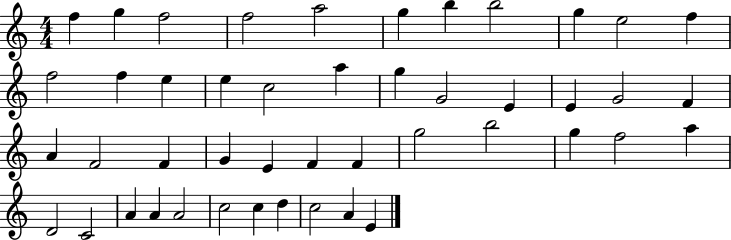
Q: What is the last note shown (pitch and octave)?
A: E4